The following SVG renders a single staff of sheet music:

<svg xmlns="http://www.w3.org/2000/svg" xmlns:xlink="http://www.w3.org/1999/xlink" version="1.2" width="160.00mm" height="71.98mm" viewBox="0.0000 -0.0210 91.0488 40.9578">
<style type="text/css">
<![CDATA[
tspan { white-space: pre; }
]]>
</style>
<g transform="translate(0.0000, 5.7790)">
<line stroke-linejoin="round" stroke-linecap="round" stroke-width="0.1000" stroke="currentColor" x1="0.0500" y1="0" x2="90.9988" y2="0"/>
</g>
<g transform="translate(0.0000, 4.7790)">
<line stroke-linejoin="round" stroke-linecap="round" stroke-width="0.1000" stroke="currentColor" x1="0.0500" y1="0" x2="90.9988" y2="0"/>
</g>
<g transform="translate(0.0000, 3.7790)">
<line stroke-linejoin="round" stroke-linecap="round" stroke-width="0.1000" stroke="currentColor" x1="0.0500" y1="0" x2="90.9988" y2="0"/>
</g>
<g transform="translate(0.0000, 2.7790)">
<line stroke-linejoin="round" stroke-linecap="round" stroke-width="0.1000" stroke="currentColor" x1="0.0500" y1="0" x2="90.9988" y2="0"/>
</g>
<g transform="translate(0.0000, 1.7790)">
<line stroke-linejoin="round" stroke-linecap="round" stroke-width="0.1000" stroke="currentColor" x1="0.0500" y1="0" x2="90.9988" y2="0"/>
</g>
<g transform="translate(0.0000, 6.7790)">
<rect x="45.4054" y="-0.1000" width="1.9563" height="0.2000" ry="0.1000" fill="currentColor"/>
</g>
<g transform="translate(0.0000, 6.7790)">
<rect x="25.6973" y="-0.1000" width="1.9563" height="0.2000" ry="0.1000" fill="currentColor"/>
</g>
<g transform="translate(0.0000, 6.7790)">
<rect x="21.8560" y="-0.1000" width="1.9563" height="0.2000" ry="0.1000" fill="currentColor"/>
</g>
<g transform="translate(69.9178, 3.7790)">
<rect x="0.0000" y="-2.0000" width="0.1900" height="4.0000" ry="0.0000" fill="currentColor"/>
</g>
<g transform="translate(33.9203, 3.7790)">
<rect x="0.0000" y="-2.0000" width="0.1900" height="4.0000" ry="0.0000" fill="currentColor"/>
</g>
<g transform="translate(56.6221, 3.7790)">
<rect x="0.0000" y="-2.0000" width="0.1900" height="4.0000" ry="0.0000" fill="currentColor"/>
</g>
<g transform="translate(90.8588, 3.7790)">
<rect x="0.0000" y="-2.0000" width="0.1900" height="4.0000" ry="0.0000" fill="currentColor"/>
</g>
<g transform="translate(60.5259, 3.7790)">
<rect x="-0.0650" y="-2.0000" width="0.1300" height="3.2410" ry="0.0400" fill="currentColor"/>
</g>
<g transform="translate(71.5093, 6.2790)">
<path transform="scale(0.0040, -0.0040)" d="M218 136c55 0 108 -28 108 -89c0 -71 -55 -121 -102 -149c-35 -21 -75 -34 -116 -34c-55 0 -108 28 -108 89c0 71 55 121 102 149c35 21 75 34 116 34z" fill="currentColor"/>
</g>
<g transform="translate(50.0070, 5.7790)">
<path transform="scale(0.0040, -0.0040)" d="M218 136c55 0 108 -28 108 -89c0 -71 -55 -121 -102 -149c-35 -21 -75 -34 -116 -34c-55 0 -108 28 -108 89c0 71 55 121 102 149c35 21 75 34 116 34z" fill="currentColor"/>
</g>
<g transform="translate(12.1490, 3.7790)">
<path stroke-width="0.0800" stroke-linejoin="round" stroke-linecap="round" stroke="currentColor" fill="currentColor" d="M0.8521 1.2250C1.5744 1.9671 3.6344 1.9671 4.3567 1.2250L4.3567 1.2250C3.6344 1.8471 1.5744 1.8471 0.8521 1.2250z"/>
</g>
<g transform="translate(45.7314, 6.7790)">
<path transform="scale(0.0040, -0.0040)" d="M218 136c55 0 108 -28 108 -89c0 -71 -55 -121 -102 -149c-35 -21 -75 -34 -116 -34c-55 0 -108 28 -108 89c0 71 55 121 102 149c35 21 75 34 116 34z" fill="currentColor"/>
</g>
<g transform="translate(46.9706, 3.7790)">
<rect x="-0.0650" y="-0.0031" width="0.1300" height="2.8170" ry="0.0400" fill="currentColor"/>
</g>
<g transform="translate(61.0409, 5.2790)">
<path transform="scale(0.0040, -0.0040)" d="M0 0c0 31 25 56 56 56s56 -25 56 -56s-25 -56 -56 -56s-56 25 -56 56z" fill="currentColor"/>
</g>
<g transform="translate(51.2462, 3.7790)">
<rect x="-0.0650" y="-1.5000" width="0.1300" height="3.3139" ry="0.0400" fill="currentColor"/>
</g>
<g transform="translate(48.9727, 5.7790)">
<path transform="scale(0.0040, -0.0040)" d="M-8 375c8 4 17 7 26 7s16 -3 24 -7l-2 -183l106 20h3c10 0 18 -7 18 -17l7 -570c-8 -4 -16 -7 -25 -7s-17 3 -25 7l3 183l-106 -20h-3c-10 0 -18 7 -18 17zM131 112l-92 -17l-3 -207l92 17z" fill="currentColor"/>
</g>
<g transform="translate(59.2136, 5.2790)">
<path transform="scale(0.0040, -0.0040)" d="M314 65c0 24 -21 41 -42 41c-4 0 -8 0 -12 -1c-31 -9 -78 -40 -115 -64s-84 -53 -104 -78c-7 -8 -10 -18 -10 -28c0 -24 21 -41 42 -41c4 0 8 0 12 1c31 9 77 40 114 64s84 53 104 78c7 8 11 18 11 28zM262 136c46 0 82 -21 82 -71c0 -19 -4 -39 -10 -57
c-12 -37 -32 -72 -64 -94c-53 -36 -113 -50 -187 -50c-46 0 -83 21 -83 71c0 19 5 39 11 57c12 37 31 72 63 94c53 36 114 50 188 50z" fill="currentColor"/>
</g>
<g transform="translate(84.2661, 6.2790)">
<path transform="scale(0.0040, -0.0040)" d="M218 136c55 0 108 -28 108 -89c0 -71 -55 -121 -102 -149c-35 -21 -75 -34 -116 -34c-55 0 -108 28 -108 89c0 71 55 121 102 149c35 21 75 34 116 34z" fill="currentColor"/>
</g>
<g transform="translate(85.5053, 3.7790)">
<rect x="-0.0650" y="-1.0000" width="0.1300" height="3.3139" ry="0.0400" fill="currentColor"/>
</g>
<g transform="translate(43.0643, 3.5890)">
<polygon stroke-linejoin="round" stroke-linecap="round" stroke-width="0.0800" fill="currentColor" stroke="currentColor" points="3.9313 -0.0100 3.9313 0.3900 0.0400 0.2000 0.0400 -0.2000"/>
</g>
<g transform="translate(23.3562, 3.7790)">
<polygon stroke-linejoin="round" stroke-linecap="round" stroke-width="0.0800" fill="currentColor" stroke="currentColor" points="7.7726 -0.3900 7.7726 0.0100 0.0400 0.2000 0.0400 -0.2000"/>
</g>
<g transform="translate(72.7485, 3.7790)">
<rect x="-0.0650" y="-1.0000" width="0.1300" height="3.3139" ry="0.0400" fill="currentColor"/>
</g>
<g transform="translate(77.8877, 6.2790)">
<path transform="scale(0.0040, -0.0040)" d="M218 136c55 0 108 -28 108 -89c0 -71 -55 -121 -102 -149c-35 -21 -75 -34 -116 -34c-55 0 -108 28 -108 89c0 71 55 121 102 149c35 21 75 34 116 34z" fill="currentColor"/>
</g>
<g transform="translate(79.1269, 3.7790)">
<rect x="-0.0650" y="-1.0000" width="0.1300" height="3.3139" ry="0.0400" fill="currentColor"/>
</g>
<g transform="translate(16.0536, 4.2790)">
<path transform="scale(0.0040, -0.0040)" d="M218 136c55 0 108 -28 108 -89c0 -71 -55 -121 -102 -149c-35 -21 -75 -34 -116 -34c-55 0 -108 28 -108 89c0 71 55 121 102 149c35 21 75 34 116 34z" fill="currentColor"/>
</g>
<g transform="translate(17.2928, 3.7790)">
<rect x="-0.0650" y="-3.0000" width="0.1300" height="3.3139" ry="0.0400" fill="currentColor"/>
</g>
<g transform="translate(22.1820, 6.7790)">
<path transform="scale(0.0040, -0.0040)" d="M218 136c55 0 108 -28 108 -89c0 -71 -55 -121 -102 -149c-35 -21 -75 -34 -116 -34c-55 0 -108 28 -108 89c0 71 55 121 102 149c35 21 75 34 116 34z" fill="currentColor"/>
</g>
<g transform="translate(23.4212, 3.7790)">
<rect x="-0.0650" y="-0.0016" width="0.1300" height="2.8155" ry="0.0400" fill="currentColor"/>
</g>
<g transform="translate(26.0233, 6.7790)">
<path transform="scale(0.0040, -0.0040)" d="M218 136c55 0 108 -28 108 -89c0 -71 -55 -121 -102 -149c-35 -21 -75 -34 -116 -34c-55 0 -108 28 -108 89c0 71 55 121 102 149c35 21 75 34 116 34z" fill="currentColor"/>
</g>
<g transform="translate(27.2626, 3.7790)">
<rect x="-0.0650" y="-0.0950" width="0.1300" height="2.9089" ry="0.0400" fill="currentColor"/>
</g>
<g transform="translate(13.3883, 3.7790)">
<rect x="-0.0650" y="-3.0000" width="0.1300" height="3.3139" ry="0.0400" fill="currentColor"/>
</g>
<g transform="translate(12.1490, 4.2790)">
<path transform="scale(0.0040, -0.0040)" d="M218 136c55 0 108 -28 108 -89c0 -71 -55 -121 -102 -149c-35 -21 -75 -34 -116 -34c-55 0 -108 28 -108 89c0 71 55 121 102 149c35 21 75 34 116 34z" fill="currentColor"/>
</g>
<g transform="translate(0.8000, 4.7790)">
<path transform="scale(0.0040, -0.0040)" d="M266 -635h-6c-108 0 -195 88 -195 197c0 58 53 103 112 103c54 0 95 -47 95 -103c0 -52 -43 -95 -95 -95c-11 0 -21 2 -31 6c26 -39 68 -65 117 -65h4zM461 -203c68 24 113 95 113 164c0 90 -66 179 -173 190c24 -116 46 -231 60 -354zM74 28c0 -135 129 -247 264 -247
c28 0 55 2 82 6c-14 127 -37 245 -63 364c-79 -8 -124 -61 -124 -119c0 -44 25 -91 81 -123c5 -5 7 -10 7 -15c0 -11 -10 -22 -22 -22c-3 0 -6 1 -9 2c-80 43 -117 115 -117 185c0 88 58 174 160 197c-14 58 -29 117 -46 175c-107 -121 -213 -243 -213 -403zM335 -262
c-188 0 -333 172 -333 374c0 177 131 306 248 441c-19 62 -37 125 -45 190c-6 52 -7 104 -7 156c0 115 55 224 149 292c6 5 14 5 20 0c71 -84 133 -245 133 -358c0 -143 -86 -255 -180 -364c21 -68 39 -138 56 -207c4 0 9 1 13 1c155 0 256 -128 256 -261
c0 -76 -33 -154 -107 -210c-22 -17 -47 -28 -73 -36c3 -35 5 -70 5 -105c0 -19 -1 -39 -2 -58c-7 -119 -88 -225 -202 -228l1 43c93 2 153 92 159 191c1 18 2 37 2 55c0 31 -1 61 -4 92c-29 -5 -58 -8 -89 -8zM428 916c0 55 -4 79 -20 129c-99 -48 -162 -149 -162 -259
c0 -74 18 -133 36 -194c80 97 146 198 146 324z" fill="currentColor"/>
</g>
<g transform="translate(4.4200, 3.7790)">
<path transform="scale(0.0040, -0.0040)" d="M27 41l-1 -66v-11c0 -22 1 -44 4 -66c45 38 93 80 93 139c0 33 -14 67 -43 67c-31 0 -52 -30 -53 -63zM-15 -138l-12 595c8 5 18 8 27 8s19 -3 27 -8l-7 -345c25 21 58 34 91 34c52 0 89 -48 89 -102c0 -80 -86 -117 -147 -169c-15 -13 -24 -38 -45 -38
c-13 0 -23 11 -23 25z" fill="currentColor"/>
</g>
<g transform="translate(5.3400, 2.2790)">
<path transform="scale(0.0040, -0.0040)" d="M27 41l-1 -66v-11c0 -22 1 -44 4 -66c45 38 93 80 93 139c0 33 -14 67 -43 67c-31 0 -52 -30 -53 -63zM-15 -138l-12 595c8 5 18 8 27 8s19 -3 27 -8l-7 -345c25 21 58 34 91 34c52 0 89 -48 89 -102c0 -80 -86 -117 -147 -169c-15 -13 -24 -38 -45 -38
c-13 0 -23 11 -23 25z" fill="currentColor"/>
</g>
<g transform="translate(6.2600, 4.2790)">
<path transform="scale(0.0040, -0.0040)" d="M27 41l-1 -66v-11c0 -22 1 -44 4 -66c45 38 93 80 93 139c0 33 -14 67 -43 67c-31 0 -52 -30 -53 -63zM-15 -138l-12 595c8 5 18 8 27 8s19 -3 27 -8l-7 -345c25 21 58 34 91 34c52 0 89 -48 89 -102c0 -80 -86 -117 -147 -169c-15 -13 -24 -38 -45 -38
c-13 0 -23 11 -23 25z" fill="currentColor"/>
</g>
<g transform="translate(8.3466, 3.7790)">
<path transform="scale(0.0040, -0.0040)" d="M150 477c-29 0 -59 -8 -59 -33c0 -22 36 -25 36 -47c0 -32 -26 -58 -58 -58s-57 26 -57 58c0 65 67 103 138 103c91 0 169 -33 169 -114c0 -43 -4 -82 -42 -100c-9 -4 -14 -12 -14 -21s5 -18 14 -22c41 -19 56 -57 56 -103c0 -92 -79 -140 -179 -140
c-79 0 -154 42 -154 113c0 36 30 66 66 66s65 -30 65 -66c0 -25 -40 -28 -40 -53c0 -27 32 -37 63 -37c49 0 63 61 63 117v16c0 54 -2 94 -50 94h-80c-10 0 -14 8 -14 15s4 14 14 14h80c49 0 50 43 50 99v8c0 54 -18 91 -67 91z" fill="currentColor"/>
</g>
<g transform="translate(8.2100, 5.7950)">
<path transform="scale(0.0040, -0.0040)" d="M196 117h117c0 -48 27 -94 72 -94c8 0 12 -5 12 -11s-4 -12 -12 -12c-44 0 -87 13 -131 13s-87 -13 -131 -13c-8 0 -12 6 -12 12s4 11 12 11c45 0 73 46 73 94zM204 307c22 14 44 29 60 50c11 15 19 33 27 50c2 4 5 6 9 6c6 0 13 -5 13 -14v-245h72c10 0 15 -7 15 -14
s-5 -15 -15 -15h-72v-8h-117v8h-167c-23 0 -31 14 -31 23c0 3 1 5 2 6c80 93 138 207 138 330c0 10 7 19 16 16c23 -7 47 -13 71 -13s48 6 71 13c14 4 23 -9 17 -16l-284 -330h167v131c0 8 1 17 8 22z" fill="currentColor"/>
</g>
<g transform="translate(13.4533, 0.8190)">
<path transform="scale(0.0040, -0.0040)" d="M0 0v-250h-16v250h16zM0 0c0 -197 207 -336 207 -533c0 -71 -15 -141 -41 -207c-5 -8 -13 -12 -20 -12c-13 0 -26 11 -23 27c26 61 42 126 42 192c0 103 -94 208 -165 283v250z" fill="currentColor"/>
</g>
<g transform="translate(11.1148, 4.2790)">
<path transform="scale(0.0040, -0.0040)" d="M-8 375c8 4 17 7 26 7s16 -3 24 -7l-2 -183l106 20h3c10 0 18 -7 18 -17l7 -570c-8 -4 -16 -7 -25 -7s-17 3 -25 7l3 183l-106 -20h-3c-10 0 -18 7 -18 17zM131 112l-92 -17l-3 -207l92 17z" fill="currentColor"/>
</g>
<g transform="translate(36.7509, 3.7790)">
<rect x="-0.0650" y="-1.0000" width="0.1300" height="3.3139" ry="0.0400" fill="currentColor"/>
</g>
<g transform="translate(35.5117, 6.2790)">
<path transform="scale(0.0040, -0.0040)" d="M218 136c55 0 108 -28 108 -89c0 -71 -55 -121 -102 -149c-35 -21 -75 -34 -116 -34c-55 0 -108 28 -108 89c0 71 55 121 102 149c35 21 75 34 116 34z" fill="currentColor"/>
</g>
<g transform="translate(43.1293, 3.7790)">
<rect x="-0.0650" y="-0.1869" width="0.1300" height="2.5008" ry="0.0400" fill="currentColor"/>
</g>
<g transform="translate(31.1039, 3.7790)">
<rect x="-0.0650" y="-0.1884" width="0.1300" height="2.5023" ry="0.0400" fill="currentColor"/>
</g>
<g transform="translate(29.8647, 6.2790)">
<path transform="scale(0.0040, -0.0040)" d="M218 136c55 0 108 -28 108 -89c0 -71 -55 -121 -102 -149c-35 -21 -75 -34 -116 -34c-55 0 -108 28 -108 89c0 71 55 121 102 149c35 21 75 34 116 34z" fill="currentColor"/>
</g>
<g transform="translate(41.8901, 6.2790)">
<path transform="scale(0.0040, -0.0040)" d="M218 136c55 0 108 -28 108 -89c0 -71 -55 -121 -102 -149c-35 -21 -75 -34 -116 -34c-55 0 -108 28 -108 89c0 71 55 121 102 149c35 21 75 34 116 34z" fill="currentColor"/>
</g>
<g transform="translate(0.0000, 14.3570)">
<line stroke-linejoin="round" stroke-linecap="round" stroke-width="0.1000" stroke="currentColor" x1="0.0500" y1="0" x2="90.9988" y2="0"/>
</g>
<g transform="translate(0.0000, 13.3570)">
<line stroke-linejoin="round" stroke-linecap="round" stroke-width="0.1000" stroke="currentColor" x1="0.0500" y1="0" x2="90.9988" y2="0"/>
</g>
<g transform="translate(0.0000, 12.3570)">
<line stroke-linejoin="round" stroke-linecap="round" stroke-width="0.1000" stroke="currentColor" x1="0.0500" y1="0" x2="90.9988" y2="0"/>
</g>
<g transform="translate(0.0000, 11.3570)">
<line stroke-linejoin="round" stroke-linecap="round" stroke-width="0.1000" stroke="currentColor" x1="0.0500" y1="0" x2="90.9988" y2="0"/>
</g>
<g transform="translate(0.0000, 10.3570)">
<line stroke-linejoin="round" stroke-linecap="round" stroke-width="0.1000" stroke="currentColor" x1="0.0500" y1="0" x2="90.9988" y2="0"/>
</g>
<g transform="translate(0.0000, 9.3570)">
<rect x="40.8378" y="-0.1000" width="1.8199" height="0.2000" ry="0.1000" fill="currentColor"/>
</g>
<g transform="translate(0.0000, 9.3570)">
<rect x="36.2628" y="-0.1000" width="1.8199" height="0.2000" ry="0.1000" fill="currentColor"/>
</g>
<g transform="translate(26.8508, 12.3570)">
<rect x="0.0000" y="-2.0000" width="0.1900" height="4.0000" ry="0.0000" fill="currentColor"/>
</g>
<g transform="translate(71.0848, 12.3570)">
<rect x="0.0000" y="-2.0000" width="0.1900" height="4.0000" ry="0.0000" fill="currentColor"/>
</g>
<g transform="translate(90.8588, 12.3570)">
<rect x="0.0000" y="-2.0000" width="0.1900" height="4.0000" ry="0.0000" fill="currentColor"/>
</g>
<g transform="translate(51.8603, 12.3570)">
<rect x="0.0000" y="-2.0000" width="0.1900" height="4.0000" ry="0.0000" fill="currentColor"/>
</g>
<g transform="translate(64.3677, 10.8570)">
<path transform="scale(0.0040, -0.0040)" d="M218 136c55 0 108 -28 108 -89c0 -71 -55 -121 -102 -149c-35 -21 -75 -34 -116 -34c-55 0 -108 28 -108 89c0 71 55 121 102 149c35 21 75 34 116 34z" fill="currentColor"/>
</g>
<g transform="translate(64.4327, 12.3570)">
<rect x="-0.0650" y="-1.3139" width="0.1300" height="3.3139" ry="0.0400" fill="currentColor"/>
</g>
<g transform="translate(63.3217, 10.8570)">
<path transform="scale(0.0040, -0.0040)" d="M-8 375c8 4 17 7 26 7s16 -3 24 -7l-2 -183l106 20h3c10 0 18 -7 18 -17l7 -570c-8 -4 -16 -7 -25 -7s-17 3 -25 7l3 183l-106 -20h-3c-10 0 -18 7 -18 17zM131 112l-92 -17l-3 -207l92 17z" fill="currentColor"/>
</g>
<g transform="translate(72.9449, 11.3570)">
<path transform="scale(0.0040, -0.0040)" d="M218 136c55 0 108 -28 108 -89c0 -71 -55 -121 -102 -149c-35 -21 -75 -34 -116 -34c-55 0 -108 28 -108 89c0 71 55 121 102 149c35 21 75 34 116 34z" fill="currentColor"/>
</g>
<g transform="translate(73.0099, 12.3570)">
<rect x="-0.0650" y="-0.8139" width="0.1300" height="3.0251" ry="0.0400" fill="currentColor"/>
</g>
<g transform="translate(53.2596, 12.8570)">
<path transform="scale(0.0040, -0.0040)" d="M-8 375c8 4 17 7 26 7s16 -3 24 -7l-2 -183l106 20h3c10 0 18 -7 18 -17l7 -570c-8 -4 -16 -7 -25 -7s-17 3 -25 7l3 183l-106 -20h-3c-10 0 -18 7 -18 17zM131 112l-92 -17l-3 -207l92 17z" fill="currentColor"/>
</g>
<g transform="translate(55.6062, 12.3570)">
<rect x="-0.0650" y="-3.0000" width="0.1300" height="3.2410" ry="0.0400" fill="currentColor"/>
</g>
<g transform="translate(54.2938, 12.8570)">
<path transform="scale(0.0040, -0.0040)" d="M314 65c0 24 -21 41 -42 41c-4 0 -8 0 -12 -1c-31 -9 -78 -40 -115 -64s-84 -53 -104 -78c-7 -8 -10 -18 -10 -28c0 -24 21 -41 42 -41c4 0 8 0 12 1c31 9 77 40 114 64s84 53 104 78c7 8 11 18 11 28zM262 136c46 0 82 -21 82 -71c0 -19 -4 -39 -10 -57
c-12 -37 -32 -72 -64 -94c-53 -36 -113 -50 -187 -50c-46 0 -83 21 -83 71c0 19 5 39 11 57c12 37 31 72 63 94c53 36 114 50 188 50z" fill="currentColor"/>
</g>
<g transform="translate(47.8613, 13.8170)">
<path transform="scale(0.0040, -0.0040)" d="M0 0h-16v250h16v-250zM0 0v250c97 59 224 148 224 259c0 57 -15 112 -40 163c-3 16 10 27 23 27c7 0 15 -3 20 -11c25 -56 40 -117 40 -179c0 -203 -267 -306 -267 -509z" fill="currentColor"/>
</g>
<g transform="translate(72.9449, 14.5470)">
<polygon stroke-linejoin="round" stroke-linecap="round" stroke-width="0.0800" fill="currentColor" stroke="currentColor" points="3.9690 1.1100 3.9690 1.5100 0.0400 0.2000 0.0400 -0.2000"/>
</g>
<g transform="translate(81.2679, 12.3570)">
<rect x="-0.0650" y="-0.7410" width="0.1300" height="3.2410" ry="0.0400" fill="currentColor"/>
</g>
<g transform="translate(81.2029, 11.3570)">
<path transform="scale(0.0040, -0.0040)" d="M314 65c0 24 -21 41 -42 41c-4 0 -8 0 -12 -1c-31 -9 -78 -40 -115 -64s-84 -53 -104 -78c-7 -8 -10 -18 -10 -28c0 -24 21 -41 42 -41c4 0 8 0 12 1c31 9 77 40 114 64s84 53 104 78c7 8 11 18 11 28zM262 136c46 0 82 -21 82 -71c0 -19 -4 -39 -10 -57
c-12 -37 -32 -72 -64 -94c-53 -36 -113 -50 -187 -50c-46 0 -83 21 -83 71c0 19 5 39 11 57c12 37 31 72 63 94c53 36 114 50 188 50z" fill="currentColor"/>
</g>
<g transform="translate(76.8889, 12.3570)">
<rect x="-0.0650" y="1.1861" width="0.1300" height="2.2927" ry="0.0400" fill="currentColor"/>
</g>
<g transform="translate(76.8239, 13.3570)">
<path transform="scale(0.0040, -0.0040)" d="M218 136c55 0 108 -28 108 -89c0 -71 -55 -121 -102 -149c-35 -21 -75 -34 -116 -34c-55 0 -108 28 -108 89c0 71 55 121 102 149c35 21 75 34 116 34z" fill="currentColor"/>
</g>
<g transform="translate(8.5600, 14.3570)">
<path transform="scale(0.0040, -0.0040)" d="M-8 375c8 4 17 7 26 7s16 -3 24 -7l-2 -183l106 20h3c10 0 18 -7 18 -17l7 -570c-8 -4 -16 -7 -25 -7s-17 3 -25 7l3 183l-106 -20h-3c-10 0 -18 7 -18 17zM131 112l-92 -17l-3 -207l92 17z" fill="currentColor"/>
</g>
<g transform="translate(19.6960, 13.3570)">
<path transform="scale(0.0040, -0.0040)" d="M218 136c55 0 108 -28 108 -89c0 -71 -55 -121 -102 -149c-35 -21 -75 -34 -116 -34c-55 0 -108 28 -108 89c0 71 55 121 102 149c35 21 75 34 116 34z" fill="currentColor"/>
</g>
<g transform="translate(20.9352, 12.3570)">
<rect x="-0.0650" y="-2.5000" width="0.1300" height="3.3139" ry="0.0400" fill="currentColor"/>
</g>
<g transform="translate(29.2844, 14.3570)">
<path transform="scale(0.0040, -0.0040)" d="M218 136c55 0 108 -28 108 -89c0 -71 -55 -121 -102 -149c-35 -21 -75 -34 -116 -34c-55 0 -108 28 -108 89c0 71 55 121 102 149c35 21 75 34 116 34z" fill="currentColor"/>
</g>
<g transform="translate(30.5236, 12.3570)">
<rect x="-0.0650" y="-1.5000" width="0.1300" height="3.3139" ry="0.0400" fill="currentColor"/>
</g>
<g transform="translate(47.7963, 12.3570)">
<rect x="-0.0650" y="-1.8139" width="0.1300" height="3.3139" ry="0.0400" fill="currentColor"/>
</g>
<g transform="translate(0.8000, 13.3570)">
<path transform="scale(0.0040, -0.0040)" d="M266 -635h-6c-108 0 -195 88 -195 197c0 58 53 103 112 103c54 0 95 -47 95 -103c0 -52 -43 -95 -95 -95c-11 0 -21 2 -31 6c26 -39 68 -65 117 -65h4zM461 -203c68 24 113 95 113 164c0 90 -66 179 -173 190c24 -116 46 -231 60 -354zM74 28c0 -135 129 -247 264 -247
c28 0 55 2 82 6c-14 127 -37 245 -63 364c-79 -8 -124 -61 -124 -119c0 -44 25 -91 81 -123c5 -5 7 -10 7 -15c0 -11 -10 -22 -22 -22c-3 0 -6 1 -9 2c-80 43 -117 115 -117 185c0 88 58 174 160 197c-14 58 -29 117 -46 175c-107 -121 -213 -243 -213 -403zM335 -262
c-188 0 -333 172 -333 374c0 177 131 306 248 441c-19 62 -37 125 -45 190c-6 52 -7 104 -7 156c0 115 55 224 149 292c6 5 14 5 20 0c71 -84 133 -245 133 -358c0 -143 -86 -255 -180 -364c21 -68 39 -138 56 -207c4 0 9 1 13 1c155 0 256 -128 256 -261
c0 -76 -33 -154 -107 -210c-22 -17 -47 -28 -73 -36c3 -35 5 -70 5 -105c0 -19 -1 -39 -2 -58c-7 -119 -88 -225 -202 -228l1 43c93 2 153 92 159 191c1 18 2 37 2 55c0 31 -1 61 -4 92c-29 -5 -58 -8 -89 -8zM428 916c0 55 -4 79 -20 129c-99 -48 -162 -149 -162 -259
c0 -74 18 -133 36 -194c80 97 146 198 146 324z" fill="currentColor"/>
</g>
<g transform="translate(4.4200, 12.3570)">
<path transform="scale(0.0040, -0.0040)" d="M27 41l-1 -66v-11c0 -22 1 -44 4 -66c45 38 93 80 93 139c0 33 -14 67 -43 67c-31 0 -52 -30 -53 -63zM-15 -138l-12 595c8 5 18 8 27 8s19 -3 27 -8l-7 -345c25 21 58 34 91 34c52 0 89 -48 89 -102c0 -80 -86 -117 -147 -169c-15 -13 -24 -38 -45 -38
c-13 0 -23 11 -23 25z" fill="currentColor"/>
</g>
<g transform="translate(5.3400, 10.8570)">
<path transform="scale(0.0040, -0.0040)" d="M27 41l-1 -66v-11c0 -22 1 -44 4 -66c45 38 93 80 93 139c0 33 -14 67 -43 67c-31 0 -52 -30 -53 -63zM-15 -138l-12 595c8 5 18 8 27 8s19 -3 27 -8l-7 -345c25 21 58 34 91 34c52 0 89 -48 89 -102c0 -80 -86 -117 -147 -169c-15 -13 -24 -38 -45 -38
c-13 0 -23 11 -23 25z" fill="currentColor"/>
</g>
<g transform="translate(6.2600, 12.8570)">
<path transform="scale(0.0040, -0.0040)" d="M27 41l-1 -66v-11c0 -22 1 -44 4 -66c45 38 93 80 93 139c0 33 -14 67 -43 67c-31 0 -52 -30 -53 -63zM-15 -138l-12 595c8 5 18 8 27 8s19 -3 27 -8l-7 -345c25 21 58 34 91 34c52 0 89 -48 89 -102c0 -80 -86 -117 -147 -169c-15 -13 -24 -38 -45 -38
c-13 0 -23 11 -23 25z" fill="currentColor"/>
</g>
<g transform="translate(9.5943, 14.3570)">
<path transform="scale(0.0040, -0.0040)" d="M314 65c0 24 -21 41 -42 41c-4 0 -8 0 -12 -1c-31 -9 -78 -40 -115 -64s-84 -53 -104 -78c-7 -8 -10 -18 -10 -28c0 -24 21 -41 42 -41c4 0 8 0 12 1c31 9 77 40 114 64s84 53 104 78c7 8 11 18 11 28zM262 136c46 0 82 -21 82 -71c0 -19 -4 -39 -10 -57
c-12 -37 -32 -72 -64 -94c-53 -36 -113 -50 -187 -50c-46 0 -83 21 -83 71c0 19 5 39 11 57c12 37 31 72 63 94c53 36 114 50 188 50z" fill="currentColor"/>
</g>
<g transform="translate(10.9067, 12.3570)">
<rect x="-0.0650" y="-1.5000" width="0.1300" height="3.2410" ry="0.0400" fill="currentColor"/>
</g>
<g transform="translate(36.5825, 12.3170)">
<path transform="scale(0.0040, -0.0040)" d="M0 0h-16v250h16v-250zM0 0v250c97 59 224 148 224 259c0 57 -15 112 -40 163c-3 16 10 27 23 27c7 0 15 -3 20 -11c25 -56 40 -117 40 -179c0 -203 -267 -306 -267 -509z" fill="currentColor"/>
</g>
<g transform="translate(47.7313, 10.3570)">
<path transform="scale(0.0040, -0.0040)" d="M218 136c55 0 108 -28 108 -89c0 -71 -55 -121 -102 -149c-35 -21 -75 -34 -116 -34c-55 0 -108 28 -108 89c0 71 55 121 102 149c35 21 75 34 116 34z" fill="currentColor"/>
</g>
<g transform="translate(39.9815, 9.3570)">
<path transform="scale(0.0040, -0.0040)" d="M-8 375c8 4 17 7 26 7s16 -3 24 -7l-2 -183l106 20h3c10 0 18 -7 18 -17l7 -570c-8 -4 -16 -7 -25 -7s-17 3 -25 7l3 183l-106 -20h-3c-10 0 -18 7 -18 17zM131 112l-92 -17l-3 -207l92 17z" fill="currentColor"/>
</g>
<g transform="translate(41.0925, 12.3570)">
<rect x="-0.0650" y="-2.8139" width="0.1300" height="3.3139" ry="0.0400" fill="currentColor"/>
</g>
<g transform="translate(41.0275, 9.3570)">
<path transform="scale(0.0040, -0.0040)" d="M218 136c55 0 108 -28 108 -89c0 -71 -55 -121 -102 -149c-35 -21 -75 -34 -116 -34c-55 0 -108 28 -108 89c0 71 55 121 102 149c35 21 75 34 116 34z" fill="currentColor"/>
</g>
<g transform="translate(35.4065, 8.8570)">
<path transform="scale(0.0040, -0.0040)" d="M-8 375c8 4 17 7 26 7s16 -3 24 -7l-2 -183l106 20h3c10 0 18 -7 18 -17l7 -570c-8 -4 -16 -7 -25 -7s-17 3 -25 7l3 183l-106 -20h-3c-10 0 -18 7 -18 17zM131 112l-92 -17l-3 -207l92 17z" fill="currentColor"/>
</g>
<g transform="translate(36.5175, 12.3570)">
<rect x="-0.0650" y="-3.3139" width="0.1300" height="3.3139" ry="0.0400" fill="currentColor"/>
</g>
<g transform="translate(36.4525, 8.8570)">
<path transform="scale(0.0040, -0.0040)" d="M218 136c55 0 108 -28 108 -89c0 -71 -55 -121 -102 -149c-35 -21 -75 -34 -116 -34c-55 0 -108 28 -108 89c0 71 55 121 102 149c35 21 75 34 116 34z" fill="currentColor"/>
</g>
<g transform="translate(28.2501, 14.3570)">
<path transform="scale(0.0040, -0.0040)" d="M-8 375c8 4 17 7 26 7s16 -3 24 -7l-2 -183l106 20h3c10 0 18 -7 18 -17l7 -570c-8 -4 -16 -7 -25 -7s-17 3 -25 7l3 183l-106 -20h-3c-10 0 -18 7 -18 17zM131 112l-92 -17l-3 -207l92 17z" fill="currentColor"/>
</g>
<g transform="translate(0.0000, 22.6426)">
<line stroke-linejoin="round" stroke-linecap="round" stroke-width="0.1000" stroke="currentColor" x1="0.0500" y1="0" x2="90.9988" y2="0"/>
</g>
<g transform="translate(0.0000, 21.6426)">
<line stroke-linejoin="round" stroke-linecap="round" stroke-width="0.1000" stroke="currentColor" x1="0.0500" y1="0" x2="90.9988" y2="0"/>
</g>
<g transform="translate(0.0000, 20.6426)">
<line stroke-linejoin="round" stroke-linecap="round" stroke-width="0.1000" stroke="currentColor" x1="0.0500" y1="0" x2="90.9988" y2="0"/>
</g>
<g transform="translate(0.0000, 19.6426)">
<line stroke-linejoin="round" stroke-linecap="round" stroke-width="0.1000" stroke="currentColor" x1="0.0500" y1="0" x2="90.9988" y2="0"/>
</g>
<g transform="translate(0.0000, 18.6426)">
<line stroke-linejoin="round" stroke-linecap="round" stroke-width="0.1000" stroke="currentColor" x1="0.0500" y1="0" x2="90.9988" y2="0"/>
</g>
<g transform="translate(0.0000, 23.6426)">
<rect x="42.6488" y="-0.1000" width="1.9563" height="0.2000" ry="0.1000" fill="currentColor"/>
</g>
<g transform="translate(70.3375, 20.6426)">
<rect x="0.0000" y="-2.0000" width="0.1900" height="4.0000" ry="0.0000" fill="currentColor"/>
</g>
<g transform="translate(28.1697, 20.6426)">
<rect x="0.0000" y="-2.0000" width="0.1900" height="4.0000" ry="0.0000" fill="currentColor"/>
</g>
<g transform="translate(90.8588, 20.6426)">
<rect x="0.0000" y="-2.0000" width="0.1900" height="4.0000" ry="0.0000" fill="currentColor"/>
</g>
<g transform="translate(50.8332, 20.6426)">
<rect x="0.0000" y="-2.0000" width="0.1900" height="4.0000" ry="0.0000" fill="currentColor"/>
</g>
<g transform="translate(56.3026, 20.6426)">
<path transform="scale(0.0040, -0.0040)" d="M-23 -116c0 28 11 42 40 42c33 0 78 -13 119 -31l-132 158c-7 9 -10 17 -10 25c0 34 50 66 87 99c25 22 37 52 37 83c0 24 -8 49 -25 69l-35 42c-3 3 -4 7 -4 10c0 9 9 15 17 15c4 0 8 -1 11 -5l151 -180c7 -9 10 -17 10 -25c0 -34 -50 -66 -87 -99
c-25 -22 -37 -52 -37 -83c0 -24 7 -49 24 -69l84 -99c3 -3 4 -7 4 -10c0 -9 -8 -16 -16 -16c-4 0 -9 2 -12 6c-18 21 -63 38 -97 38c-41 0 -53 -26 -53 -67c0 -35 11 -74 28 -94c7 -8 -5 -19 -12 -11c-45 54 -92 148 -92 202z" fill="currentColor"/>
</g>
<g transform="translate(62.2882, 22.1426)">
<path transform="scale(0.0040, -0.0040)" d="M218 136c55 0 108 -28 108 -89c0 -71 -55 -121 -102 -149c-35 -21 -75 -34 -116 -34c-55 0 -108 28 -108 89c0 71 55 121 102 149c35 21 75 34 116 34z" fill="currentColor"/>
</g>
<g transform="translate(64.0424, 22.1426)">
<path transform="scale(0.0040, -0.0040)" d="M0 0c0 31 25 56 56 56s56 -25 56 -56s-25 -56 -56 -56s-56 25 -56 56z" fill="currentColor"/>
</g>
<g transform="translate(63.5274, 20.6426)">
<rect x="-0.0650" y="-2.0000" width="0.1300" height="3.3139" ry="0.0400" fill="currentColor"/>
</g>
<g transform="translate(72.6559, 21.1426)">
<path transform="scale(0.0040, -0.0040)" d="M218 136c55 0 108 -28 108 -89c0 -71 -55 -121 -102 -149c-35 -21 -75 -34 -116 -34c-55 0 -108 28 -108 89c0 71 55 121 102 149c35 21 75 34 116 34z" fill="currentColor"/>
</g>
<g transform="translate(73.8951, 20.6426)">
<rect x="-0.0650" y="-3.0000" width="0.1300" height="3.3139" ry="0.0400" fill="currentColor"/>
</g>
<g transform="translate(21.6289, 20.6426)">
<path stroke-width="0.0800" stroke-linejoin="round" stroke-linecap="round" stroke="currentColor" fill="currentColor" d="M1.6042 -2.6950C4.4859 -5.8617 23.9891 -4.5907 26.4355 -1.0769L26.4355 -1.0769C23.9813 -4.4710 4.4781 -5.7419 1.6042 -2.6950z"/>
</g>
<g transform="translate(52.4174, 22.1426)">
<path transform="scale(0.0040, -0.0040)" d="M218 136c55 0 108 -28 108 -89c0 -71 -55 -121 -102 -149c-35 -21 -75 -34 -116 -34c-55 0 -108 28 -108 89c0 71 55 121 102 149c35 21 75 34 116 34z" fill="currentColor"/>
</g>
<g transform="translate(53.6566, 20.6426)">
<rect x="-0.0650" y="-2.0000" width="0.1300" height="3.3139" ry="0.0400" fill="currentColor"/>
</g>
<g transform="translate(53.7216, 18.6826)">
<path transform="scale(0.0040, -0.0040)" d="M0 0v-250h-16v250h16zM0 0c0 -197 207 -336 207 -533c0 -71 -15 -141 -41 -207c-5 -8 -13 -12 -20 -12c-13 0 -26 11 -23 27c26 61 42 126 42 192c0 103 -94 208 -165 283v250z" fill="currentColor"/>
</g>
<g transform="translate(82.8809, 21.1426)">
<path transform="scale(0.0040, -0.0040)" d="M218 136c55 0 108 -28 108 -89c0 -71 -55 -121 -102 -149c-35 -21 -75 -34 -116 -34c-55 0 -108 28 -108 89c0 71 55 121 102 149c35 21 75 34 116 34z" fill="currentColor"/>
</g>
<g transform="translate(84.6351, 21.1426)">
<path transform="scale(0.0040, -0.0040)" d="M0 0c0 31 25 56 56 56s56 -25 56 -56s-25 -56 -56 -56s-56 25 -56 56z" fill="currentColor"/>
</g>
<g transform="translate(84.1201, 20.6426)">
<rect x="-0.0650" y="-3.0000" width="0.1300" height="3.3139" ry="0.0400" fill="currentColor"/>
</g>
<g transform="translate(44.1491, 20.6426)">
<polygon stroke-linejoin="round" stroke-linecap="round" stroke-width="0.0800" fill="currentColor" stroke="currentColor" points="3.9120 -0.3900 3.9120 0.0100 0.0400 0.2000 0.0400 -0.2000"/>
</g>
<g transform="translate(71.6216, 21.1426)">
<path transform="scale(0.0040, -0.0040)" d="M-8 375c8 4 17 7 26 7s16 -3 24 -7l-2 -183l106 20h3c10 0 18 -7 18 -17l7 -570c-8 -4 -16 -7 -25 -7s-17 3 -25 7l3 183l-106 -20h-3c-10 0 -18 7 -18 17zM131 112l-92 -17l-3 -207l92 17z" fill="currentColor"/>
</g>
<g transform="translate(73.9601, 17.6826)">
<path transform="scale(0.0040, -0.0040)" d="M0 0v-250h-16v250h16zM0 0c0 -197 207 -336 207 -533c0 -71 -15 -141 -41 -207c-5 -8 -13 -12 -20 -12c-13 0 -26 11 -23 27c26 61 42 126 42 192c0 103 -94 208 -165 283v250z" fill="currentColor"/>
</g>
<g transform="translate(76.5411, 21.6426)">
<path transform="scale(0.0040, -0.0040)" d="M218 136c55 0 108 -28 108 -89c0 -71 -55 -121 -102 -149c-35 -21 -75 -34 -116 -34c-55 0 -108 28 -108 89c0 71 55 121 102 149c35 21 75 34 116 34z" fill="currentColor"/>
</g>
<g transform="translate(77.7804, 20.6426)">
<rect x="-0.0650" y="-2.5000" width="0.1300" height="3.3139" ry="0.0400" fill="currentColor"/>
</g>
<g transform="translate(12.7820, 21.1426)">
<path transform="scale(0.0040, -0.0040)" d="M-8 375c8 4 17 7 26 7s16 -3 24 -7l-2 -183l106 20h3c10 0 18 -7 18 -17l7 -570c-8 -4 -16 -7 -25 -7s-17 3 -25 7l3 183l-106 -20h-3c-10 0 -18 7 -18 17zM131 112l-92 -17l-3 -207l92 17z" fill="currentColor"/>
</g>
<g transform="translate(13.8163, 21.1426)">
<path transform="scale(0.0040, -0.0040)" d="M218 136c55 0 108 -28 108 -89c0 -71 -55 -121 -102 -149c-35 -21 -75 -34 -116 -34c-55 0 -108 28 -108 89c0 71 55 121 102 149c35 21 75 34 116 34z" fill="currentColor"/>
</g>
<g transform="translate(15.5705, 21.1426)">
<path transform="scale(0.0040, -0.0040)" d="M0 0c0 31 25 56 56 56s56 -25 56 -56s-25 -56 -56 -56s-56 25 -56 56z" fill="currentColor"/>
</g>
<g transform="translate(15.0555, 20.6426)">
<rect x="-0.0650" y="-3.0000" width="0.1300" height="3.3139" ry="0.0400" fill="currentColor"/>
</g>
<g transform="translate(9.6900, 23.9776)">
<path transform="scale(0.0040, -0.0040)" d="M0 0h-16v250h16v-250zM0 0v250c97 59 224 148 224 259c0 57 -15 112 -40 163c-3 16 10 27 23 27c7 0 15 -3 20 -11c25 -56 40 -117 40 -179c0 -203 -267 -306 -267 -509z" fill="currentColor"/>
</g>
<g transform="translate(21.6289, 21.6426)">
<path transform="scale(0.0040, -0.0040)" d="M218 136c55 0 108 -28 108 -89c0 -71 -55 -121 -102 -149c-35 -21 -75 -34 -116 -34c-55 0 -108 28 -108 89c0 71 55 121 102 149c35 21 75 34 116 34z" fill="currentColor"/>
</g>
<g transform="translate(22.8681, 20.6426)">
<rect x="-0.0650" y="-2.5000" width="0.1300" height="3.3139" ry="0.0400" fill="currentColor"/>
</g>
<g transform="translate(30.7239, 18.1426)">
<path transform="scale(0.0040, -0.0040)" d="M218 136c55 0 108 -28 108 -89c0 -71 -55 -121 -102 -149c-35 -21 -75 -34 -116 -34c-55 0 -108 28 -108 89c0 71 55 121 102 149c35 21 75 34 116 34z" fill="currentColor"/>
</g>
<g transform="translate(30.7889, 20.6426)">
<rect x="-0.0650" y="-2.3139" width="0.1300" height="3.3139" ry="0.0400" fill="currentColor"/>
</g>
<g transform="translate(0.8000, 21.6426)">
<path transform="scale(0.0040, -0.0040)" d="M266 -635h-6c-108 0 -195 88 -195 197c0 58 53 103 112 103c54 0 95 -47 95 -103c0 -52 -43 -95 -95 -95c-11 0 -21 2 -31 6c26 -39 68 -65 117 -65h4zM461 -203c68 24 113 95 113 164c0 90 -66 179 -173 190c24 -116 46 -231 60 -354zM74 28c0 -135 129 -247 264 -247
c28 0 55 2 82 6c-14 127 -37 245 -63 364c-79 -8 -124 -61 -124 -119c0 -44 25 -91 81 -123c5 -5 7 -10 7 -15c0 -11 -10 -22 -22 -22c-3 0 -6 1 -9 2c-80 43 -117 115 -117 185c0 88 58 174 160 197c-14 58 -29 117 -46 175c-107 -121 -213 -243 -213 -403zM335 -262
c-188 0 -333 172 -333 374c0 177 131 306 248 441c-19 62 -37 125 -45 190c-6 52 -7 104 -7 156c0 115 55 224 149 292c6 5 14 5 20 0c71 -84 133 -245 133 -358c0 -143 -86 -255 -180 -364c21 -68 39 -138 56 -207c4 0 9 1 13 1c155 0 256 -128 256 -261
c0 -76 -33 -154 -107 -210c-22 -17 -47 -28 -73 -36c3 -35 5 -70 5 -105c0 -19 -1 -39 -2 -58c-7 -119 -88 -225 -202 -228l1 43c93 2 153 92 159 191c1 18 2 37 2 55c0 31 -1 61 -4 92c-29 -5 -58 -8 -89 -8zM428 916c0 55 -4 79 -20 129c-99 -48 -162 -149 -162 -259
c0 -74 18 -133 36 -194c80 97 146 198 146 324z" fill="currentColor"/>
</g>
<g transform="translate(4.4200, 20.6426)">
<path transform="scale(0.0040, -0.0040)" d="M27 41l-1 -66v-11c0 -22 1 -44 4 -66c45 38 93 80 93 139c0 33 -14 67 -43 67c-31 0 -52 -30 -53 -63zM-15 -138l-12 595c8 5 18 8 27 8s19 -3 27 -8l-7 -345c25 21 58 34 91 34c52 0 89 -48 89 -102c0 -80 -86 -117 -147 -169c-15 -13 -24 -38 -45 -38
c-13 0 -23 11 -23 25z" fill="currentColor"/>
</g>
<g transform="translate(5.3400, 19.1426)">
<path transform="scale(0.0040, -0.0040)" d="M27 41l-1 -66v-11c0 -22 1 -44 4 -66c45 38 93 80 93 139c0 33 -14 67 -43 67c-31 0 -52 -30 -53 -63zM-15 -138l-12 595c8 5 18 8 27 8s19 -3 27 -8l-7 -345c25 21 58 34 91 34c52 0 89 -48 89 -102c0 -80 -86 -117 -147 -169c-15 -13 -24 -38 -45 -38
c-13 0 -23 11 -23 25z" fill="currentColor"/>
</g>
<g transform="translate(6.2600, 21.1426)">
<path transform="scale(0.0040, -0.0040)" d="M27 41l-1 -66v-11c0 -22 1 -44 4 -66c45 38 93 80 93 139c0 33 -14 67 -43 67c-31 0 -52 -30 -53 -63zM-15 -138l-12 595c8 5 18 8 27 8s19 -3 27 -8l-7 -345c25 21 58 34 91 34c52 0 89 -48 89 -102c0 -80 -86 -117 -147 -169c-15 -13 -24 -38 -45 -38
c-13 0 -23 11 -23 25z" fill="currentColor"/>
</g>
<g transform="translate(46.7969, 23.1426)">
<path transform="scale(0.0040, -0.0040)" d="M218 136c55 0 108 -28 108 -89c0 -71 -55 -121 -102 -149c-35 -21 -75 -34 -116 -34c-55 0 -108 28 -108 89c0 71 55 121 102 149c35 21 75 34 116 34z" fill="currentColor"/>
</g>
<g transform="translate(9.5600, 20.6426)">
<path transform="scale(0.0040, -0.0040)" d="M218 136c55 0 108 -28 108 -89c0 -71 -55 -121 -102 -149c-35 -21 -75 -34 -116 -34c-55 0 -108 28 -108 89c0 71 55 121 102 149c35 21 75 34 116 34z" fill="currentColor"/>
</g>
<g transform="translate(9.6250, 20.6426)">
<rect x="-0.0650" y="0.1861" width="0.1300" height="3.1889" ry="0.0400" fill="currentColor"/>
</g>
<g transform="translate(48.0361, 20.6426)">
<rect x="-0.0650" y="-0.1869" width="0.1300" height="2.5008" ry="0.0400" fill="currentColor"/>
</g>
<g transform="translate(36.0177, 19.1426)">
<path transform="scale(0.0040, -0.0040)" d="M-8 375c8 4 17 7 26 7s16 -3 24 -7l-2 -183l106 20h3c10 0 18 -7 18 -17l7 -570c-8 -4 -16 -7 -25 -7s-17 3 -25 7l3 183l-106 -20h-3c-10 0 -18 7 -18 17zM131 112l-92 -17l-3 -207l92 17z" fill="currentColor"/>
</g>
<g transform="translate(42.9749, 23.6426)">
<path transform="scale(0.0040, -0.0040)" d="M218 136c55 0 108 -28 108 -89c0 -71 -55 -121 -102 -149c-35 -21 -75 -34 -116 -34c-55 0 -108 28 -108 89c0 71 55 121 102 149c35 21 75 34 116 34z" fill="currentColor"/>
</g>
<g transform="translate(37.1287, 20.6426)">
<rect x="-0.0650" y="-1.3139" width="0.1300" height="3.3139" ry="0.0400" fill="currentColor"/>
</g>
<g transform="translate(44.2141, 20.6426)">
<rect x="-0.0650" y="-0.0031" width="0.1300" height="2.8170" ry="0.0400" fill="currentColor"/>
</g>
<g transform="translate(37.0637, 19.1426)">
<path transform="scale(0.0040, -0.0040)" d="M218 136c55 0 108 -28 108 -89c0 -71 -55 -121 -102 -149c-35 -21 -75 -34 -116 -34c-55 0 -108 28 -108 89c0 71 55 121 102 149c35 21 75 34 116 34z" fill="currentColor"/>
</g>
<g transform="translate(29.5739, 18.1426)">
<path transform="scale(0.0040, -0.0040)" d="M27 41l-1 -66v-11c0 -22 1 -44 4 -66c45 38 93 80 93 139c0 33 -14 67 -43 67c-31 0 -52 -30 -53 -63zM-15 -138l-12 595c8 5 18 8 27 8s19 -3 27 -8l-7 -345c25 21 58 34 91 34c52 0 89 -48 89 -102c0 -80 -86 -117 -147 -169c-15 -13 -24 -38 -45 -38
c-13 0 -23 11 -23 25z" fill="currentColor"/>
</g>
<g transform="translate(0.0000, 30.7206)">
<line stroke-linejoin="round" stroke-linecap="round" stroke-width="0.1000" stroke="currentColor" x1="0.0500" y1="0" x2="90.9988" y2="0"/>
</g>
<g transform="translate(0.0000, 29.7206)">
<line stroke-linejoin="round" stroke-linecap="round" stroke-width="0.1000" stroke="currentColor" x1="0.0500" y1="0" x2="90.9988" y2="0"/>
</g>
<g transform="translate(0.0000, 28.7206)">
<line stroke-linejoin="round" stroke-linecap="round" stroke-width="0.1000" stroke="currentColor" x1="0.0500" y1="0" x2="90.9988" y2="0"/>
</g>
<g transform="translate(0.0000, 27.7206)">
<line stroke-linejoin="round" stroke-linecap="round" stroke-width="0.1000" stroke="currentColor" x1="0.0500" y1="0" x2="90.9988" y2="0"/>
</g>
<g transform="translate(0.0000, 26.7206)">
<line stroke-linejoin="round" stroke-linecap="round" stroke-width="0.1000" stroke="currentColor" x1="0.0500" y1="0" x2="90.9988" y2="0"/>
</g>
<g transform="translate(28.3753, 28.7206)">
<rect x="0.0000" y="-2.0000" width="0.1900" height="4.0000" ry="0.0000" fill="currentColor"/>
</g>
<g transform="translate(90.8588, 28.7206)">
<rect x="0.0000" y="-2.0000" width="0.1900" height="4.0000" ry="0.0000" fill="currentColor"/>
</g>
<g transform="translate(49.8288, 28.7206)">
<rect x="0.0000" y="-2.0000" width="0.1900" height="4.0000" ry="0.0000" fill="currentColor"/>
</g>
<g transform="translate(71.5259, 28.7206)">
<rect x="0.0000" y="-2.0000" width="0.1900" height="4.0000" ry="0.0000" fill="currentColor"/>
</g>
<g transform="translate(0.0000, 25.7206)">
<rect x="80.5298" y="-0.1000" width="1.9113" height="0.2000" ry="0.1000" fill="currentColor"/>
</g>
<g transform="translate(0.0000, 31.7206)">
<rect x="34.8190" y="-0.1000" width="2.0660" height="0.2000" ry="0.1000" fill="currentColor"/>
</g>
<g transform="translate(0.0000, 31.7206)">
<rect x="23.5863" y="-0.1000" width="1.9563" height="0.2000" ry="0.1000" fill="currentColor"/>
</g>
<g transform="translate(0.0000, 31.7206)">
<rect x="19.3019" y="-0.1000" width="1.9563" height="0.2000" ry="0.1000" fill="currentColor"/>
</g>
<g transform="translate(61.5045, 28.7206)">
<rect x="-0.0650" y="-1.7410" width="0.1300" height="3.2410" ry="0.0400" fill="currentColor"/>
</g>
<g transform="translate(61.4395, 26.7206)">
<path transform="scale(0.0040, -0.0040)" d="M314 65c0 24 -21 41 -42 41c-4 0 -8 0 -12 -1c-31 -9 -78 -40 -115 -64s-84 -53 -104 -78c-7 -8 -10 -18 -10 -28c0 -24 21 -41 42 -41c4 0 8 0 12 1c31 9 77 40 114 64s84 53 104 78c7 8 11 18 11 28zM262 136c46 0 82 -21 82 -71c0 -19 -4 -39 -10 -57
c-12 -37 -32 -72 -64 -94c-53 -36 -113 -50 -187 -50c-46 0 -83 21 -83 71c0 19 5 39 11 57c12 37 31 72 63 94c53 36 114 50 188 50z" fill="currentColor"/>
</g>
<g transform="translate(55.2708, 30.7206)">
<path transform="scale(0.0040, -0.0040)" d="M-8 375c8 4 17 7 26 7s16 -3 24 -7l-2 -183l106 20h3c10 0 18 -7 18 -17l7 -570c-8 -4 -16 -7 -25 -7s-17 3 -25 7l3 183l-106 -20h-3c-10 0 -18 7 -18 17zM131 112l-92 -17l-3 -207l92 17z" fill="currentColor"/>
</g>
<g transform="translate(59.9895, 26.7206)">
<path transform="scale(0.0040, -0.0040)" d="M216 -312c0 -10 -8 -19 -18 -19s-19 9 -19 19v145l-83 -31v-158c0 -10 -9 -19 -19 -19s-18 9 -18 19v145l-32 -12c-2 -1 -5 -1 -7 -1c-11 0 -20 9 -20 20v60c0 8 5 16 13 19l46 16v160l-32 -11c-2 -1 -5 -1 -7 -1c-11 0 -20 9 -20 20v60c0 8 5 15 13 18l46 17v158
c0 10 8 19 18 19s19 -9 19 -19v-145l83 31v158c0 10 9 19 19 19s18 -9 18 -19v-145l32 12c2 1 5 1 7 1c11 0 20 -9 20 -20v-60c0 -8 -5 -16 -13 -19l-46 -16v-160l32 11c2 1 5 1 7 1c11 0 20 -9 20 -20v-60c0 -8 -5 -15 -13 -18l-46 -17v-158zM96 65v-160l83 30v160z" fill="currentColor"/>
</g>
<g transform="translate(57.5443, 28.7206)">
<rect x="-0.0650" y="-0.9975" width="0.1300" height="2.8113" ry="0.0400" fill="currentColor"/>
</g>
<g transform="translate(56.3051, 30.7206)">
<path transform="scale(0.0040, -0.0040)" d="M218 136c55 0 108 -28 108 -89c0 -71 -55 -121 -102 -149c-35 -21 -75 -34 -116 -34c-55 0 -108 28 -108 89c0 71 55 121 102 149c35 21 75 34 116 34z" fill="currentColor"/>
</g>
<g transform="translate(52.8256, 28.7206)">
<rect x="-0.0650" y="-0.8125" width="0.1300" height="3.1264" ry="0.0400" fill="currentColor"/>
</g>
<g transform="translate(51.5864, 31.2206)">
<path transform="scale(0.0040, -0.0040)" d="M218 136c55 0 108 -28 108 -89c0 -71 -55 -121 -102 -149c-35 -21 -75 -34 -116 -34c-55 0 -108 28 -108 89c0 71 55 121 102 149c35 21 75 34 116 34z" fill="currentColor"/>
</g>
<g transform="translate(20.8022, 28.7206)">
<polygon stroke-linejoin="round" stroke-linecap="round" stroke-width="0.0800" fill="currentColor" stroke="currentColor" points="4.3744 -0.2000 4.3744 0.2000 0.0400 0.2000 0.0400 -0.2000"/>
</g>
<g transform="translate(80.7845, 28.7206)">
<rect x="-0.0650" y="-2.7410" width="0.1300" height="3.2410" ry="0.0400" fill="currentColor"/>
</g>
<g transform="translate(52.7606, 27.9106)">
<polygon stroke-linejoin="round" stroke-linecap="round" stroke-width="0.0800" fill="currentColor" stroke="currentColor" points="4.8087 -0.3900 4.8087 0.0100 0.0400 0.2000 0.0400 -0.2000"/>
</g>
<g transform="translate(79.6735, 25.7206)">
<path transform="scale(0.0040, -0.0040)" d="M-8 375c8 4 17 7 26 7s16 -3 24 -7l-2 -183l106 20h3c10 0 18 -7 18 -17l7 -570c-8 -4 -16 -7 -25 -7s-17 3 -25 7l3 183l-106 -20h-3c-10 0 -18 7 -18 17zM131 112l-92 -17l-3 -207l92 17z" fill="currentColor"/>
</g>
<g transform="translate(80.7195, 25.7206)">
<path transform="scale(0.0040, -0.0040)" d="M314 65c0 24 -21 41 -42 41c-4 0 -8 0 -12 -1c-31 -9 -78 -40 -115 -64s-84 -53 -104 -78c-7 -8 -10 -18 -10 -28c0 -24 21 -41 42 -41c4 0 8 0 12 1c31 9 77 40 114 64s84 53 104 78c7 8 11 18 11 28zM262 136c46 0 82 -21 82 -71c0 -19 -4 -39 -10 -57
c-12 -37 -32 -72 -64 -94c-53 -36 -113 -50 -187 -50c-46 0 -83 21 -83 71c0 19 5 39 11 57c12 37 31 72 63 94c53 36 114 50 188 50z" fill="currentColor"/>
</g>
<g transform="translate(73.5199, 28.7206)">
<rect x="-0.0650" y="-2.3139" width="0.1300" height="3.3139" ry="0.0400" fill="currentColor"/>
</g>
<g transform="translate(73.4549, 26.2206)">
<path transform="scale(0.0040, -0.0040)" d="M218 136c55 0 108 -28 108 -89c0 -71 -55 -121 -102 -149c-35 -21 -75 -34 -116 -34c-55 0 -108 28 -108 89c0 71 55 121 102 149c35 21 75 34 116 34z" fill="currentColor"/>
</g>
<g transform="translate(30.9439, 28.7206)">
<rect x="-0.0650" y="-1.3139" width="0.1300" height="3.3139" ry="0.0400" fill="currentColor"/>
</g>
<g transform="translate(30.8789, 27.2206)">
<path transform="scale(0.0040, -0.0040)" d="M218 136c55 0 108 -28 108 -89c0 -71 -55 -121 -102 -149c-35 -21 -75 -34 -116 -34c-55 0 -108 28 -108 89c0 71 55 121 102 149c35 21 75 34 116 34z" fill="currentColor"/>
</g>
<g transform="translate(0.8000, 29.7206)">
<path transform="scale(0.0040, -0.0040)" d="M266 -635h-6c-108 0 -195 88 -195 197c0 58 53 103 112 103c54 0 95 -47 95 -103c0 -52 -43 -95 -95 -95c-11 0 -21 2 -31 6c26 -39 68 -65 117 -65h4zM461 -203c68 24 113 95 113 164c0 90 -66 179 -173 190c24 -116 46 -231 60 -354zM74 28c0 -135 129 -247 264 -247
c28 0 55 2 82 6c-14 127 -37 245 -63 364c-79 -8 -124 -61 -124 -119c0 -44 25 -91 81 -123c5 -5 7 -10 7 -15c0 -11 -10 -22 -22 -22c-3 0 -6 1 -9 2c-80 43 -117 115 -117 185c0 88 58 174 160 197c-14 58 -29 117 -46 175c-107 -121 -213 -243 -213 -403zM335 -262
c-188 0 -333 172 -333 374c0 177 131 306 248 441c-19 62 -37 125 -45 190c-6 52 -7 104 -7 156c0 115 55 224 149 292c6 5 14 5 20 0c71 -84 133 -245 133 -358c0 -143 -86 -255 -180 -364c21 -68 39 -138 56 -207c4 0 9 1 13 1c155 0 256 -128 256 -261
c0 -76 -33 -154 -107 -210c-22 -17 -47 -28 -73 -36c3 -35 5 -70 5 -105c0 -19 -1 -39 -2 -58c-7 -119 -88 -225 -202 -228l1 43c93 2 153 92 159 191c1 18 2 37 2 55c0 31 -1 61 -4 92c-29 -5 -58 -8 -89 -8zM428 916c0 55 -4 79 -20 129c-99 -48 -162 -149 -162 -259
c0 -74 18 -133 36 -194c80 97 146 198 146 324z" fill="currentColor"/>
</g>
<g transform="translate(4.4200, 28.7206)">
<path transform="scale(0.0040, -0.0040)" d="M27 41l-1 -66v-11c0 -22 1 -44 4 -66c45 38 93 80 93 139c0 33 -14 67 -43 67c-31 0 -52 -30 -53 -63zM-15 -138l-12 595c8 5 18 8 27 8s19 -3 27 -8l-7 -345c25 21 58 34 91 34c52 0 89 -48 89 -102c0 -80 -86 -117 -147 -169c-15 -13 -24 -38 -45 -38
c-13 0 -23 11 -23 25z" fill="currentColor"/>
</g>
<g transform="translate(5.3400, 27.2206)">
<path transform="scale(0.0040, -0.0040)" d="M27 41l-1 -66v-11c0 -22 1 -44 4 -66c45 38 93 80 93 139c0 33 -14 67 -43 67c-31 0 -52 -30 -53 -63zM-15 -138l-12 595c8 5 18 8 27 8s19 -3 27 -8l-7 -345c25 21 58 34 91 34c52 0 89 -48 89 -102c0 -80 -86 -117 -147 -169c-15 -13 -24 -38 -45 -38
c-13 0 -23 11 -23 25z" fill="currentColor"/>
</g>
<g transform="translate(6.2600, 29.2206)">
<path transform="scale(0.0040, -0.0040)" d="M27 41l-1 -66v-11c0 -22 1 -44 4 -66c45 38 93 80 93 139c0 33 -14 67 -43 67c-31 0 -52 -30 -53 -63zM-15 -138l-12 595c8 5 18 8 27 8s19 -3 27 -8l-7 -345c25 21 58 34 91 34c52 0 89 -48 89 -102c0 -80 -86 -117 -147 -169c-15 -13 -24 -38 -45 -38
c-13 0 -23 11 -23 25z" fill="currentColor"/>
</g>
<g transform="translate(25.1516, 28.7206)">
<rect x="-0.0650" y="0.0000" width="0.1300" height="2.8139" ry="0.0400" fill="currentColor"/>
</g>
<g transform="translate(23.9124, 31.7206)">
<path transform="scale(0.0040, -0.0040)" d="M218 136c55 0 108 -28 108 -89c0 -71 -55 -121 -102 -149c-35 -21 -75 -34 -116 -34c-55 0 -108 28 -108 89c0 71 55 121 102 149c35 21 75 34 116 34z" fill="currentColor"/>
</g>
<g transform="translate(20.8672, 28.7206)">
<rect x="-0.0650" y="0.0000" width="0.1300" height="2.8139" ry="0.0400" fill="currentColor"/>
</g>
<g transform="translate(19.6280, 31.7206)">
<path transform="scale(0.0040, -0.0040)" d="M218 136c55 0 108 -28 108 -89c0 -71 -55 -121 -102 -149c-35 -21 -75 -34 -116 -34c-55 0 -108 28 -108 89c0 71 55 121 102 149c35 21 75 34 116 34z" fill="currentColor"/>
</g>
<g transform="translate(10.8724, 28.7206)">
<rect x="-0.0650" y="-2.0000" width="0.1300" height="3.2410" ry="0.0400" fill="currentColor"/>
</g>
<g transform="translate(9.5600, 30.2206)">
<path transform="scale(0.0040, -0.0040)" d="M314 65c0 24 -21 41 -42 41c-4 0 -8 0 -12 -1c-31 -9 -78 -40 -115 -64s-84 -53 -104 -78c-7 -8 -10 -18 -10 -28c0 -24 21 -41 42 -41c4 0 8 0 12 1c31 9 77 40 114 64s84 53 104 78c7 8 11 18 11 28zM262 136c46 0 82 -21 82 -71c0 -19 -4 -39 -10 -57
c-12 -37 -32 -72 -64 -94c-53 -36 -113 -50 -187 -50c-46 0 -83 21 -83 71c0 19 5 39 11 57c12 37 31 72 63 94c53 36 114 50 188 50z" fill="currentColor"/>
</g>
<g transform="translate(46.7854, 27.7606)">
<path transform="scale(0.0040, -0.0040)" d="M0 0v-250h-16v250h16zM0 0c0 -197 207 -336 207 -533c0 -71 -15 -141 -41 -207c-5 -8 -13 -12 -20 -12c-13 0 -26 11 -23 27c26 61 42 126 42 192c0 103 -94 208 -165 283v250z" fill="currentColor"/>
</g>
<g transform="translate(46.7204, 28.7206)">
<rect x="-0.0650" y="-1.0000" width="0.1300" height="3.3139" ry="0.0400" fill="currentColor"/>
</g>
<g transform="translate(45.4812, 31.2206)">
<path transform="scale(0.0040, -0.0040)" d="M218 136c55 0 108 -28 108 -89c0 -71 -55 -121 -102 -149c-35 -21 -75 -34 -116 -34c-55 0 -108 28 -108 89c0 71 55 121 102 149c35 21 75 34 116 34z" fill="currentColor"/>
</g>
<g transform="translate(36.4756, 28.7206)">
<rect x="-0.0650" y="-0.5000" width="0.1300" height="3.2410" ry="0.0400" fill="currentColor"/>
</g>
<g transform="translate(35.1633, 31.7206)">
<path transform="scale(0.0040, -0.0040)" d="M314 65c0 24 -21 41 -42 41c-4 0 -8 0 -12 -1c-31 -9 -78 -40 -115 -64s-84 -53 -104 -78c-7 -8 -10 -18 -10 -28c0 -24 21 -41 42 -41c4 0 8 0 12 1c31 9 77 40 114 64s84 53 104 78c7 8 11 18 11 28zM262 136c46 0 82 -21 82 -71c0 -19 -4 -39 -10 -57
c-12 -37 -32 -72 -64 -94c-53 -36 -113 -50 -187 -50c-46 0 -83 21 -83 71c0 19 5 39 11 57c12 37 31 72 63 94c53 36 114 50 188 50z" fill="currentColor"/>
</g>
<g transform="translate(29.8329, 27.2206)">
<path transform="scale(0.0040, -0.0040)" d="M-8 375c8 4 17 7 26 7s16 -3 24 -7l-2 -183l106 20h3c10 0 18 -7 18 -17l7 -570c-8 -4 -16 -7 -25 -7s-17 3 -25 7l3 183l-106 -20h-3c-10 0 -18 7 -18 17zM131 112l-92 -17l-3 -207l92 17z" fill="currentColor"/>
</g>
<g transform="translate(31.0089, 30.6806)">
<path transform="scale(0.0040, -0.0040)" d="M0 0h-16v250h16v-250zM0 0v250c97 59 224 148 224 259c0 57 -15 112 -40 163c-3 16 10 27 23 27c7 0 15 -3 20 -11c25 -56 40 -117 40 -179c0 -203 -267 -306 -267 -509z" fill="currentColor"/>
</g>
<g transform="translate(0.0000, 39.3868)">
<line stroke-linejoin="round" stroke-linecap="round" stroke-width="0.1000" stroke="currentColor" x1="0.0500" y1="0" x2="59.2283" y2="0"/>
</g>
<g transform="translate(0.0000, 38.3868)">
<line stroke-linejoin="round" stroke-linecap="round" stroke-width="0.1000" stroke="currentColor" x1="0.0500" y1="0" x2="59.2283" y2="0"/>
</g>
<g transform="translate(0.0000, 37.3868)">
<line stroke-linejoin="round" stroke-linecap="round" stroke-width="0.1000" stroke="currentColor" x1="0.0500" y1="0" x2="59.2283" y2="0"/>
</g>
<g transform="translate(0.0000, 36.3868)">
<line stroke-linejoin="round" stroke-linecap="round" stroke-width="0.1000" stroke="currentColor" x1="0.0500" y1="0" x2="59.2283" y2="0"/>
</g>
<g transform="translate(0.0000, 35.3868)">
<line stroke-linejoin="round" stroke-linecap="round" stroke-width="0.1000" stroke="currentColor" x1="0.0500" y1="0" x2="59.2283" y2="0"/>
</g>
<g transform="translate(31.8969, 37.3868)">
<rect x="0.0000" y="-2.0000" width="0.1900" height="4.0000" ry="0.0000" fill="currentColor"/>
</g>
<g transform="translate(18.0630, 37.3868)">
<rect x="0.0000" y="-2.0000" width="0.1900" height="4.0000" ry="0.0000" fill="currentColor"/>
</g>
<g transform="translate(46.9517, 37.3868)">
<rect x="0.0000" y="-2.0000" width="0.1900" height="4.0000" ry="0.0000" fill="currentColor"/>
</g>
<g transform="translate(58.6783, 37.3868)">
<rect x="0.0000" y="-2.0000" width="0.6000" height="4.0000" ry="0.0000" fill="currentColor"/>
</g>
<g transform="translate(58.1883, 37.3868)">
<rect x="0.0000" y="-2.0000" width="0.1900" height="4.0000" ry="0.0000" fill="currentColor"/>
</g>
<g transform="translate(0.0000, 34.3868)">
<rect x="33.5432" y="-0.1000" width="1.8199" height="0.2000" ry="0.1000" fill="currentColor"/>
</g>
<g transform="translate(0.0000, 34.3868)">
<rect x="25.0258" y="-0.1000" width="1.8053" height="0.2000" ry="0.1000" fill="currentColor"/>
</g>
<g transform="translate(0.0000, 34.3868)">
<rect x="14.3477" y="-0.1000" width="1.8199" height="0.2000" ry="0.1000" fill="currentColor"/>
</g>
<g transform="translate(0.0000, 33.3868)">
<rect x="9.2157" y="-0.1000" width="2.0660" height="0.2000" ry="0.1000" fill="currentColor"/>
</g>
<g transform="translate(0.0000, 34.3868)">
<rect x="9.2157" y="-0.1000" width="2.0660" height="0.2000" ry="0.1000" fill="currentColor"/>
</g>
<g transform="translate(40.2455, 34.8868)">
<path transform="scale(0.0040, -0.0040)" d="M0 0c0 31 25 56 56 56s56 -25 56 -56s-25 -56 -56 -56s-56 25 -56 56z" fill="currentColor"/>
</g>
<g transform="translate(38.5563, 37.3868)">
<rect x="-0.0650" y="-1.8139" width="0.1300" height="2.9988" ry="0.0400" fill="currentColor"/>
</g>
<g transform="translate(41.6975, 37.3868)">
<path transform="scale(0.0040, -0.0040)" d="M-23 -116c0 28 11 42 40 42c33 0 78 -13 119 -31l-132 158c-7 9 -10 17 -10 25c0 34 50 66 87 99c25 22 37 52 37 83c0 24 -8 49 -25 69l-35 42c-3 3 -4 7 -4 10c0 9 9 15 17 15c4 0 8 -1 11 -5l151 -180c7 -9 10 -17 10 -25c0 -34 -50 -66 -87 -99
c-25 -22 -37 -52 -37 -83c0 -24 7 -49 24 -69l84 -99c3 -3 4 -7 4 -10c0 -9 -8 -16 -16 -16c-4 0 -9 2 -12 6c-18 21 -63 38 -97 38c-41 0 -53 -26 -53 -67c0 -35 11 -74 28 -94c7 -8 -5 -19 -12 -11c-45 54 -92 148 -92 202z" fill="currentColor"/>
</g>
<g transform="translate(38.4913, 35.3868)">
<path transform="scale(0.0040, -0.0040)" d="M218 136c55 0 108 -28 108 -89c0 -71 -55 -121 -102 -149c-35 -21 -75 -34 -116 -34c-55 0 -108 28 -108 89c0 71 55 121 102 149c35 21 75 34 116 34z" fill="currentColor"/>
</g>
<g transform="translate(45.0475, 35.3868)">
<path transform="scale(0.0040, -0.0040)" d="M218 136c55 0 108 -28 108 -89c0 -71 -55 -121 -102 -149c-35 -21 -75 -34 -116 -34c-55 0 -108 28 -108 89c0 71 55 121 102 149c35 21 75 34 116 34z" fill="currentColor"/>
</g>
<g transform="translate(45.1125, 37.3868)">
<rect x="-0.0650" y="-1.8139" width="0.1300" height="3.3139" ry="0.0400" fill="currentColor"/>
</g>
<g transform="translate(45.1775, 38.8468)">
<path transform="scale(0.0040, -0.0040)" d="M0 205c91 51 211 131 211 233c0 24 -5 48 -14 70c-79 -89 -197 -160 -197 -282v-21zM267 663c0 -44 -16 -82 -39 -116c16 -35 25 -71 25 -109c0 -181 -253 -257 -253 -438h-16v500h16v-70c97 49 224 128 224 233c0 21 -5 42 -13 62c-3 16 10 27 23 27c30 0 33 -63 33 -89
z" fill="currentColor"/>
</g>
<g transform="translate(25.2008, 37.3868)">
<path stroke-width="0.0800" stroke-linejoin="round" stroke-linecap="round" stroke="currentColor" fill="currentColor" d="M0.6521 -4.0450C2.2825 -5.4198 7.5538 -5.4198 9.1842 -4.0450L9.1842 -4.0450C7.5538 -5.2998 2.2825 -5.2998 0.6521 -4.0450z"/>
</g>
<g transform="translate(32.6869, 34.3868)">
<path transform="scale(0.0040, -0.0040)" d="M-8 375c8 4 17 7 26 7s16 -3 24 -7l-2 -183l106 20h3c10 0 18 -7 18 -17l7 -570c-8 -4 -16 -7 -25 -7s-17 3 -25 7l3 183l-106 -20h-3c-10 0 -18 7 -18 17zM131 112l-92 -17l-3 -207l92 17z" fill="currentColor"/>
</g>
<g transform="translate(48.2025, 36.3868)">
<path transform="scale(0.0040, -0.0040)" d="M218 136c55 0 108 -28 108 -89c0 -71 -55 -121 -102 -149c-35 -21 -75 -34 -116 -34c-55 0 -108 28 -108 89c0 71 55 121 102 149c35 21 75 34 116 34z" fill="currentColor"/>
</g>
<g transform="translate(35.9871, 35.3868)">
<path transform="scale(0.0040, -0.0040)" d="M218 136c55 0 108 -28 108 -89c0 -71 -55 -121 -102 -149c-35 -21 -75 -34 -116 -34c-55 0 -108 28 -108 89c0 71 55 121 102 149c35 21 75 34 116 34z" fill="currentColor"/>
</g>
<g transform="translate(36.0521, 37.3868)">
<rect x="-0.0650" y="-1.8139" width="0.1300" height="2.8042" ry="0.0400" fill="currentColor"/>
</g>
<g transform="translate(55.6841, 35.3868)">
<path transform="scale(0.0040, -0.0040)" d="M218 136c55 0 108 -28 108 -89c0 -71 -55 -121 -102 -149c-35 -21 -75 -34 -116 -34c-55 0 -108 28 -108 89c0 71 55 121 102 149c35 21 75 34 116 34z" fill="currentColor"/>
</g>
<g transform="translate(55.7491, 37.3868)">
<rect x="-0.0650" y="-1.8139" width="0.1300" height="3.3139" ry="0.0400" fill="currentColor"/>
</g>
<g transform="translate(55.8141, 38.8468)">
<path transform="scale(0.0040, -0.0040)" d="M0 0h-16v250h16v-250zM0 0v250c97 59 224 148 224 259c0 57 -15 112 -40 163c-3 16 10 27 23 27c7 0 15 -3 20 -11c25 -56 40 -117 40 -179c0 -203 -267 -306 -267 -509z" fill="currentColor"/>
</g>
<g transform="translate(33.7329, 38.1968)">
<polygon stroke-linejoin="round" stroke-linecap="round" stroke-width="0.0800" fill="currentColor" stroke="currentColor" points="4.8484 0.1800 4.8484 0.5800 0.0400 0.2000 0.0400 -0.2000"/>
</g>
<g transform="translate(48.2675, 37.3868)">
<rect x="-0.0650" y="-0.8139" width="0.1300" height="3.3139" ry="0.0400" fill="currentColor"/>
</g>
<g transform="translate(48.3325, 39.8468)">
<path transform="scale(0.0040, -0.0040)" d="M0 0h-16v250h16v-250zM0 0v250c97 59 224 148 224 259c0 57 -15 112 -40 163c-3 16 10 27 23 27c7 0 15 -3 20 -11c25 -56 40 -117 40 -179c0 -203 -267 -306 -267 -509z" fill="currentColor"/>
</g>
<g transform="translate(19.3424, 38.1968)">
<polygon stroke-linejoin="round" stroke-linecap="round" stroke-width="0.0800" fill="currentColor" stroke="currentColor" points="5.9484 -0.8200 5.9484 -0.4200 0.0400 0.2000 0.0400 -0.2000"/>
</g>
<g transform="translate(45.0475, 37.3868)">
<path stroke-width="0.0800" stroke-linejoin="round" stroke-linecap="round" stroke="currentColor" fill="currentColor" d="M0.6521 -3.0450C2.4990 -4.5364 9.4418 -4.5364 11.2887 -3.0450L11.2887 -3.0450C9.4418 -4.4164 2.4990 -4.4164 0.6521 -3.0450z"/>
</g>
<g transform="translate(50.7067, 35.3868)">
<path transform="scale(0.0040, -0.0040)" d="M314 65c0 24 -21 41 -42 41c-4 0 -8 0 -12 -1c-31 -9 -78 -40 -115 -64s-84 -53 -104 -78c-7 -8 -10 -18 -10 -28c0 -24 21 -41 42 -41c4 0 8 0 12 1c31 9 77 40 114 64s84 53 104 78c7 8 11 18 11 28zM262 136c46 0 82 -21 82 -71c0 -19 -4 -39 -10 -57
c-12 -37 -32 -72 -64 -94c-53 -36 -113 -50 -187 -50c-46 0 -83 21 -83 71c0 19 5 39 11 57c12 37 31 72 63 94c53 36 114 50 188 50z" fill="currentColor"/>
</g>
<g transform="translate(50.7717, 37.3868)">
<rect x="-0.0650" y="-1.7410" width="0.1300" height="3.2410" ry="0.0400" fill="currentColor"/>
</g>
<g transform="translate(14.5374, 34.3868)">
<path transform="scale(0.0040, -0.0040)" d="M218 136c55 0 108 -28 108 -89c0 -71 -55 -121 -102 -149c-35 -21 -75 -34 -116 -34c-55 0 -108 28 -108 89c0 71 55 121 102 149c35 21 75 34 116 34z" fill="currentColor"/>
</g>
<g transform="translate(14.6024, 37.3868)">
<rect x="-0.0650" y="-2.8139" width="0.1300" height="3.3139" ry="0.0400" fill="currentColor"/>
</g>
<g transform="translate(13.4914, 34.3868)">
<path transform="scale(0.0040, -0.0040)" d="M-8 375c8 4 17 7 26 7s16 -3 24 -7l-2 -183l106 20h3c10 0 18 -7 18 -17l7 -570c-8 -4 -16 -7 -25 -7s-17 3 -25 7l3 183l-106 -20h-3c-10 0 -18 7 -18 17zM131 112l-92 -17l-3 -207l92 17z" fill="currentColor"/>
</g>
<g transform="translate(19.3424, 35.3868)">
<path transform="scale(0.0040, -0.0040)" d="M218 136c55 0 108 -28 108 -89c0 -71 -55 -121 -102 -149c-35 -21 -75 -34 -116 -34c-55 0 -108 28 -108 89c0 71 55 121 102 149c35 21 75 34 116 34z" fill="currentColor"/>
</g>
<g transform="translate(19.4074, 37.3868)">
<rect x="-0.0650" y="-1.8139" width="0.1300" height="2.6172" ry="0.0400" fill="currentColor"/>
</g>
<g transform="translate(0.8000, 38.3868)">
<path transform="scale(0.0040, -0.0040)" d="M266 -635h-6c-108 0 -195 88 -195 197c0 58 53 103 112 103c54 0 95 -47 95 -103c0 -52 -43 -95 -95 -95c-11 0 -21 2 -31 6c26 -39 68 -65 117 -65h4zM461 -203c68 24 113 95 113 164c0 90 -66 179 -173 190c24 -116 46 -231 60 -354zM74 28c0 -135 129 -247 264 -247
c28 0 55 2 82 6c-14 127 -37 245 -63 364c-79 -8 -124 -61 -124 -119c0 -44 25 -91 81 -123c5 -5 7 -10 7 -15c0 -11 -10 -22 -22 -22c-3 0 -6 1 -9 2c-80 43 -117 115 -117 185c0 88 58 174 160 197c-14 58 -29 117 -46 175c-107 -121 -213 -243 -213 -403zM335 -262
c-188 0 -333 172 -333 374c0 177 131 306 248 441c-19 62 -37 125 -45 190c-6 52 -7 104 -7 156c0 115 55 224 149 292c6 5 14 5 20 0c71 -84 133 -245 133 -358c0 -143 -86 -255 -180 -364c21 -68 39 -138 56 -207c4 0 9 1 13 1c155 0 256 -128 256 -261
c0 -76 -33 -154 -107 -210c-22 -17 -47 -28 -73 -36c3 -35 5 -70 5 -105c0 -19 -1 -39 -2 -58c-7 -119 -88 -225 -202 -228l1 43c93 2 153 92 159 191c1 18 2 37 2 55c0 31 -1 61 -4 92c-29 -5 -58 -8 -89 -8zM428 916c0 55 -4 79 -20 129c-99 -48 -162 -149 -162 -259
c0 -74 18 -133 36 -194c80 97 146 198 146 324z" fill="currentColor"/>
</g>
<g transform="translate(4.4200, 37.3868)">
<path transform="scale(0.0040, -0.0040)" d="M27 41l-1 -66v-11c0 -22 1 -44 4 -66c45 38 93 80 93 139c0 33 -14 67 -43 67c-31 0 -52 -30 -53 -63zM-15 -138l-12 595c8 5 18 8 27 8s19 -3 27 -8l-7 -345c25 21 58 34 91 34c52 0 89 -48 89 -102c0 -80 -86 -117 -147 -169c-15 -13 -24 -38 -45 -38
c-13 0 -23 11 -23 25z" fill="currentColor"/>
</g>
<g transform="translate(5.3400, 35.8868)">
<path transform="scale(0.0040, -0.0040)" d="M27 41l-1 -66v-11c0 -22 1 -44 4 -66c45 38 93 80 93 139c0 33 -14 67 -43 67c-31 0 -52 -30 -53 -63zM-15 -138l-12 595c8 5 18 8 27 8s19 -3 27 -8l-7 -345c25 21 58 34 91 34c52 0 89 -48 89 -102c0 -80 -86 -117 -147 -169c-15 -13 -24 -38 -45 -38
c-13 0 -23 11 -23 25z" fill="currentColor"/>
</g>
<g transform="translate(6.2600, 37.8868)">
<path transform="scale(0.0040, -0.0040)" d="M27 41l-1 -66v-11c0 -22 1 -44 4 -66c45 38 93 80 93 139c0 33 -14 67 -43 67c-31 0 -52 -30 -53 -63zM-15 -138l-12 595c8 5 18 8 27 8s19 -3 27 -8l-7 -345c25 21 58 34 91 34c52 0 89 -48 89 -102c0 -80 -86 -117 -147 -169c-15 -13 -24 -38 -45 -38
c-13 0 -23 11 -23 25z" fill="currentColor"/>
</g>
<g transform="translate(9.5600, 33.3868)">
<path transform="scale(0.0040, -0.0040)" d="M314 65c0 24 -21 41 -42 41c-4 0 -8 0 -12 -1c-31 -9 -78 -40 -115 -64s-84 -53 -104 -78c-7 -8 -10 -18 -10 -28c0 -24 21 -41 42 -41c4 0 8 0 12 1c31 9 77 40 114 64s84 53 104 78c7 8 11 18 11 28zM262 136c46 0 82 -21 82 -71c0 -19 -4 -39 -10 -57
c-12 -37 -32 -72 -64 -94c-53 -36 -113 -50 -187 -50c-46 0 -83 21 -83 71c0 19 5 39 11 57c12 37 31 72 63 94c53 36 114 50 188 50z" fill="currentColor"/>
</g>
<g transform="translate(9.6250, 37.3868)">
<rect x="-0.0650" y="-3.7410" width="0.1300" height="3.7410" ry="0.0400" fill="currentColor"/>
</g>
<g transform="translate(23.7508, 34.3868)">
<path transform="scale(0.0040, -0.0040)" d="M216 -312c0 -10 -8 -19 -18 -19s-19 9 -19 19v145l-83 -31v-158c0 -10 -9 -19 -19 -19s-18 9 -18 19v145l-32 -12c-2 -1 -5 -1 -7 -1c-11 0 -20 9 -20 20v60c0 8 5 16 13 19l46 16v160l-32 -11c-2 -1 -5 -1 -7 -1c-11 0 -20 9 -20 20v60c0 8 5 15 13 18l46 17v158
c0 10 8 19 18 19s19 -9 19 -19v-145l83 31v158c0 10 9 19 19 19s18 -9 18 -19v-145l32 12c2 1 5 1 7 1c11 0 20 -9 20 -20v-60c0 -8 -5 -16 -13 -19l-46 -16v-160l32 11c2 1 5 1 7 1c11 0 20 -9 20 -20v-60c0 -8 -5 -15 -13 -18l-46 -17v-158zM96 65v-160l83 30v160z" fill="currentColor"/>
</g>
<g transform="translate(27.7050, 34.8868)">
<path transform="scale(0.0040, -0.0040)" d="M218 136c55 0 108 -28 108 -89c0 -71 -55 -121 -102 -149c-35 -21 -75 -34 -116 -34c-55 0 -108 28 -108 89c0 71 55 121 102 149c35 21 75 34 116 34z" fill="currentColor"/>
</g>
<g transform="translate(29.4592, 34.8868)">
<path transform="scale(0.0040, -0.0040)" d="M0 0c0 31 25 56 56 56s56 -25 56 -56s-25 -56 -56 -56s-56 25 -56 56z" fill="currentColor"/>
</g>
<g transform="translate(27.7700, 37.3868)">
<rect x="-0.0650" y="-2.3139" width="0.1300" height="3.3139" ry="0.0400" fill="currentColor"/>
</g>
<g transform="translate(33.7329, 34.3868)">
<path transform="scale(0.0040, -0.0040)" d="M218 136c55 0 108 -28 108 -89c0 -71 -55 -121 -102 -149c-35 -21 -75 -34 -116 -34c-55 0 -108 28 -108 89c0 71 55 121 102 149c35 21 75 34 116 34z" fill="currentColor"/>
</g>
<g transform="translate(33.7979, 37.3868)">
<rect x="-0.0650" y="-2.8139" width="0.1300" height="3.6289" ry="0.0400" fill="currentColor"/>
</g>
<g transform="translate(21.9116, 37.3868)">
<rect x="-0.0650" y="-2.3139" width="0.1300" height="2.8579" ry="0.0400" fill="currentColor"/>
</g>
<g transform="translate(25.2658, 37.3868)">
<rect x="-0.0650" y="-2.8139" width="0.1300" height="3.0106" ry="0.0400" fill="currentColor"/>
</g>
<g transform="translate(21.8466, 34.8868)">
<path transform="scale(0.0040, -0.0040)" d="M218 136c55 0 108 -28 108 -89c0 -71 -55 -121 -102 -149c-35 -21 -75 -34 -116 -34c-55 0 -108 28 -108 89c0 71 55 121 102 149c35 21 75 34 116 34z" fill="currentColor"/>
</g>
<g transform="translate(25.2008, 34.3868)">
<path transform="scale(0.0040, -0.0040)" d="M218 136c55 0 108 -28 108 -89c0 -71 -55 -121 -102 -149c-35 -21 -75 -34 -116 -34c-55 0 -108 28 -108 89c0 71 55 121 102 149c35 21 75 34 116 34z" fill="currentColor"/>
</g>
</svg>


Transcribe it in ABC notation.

X:1
T:
M:3/4
L:1/8
K:Eb
=A- =A2 C C D | D2 D C =E2 | F6 | D2 D2 D2 |
=E4 G2 | =E2 =b =a2 f | =A4 =e2 | d G d4 |
B =A3 (G2 | _g2 =e2 C D) | F z2 F3 | =A G2 =A3 |
F4 C C | =e C4 D | D =E ^f4 | g2 =a4 |
c'4 =a2 | f g (^a g3 | =a) f f3/2 z2 (f/2 | d f4 f) |]